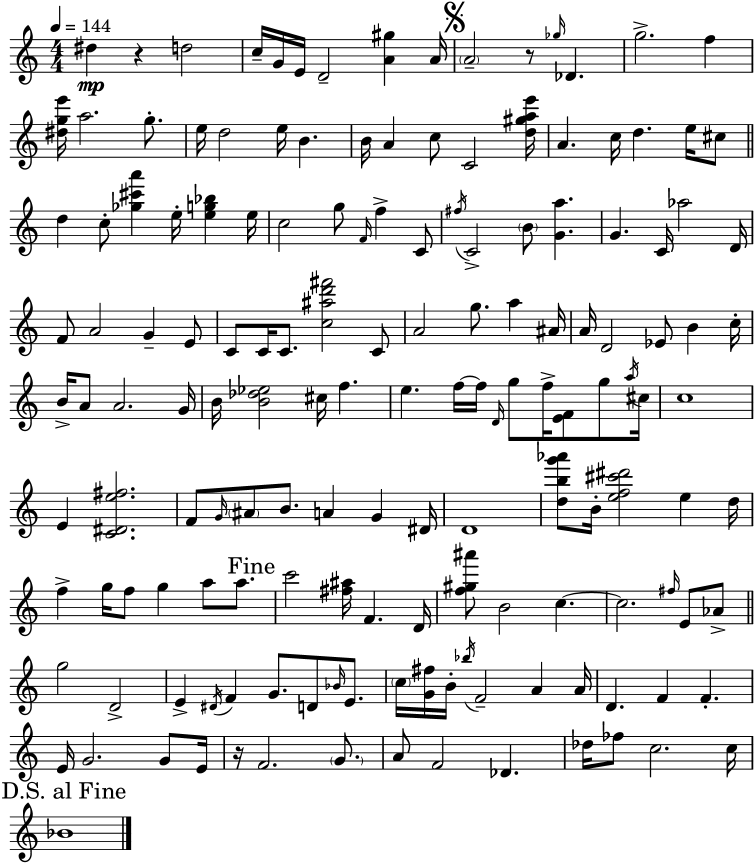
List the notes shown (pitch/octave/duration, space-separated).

D#5/q R/q D5/h C5/s G4/s E4/s D4/h [A4,G#5]/q A4/s A4/h R/e {Gb5/s} Db4/q. G5/h. F5/q [D#5,G5,E6]/s A5/h. G5/e. E5/s D5/h E5/s B4/q. B4/s A4/q C5/e C4/h [D5,G#5,A5,E6]/s A4/q. C5/s D5/q. E5/s C#5/e D5/q C5/e [Gb5,C#6,A6]/q E5/s [E5,G5,Bb5]/q E5/s C5/h G5/e {F4/s} F5/q C4/e {F#5/s} C4/h B4/e [G4,A5]/q. G4/q. C4/s Ab5/h D4/s F4/e A4/h G4/q E4/e C4/e C4/s C4/e. [C5,A#5,D6,F#6]/h C4/e A4/h G5/e. A5/q A#4/s A4/s D4/h Eb4/e B4/q C5/s B4/s A4/e A4/h. G4/s B4/s [B4,Db5,Eb5]/h C#5/s F5/q. E5/q. F5/s F5/s {D4/s} G5/e F5/s [E4,F4]/e G5/e {A5/s} C#5/s C5/w E4/q [C4,D#4,E5,F#5]/h. F4/e {G4/s} A#4/e B4/e. A4/q G4/q D#4/s D4/w [D5,B5,G6,Ab6]/e B4/s [E5,F5,C#6,D#6]/h E5/q D5/s F5/q G5/s F5/e G5/q A5/e A5/e. C6/h [F#5,A#5]/s F4/q. D4/s [F5,G#5,A#6]/e B4/h C5/q. C5/h. {F#5/s} E4/e Ab4/e G5/h D4/h E4/q {D#4/s} F4/q G4/e. D4/e {Bb4/s} E4/e. C5/s [G4,F#5]/s B4/s {Bb5/s} F4/h A4/q A4/s D4/q. F4/q F4/q. E4/s G4/h. G4/e E4/s R/s F4/h. G4/e. A4/e F4/h Db4/q. Db5/s Fb5/e C5/h. C5/s Bb4/w